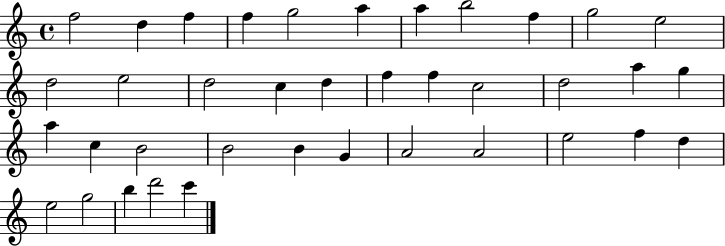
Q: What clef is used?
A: treble